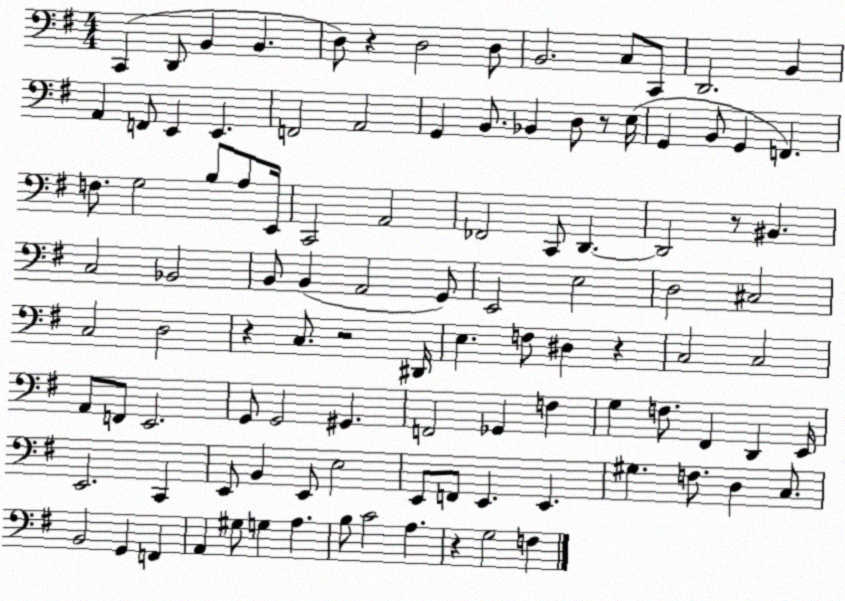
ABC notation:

X:1
T:
M:4/4
L:1/8
K:G clef=bass
(C,,2 D,, B,,2 B,,3 | D,) z2 D,4 D, | B,,6 C, C,, | D,,6 B,,2 |
A,,2 =F,, E,,2 E,,3 | =F,,4 A,,4 | G,,2 B,,3/2 _B,,2 D, z (E,/2 | G,,2 B,, G,,2 =F,,3) |
=F,3/2 G,4 B, A, E,,/2 | C,,4 A,,4 | _F,,4 C,, D,,3- | D,,4 z ^B,,3 |
C,4 _B,,4 | B,, (B,,2 A,,4 G,,) | E,,4 E,4 | D,4 ^C,4 |
C,4 D,4 | z2 C,3/2 z4 ^D,,/2 | E,3 =F, ^D,2 z2 | C,4 C,4 |
A,, =F,, E,,6 | G,, G,,4 ^G,,3 | =F,,4 _G,,2 =F,2 | G,2 =F,3/2 ^F,,2 D,,2 E,,/2 |
E,,6 C,,2 | E,, B,,2 E,, E,4 | E,, =F,, E,,3 E,,3 | ^G,3 =F,3/2 D,2 C,3/2 |
B,,4 G,,2 =F,,2 | A,,2 ^G, =G,2 A,3 | B, C4 A,3 | z2 G,4 =F,2 |]